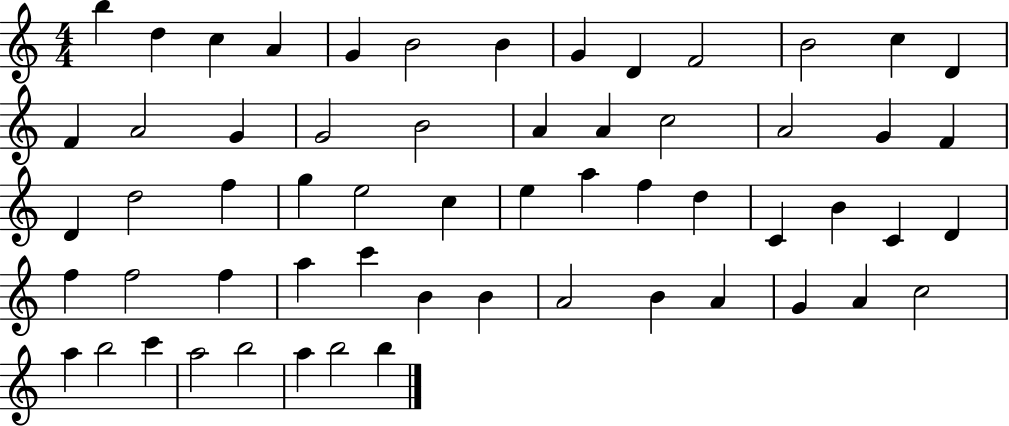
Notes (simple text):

B5/q D5/q C5/q A4/q G4/q B4/h B4/q G4/q D4/q F4/h B4/h C5/q D4/q F4/q A4/h G4/q G4/h B4/h A4/q A4/q C5/h A4/h G4/q F4/q D4/q D5/h F5/q G5/q E5/h C5/q E5/q A5/q F5/q D5/q C4/q B4/q C4/q D4/q F5/q F5/h F5/q A5/q C6/q B4/q B4/q A4/h B4/q A4/q G4/q A4/q C5/h A5/q B5/h C6/q A5/h B5/h A5/q B5/h B5/q